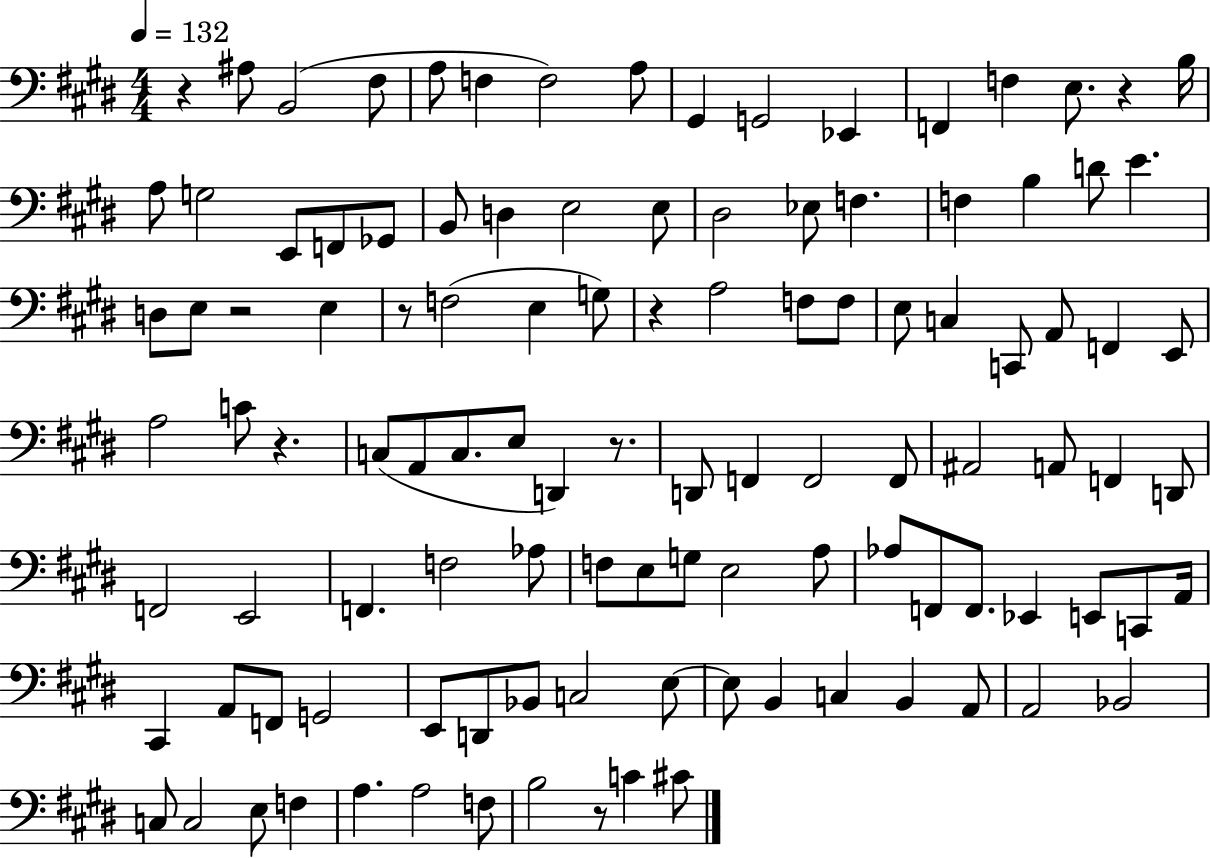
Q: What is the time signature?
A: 4/4